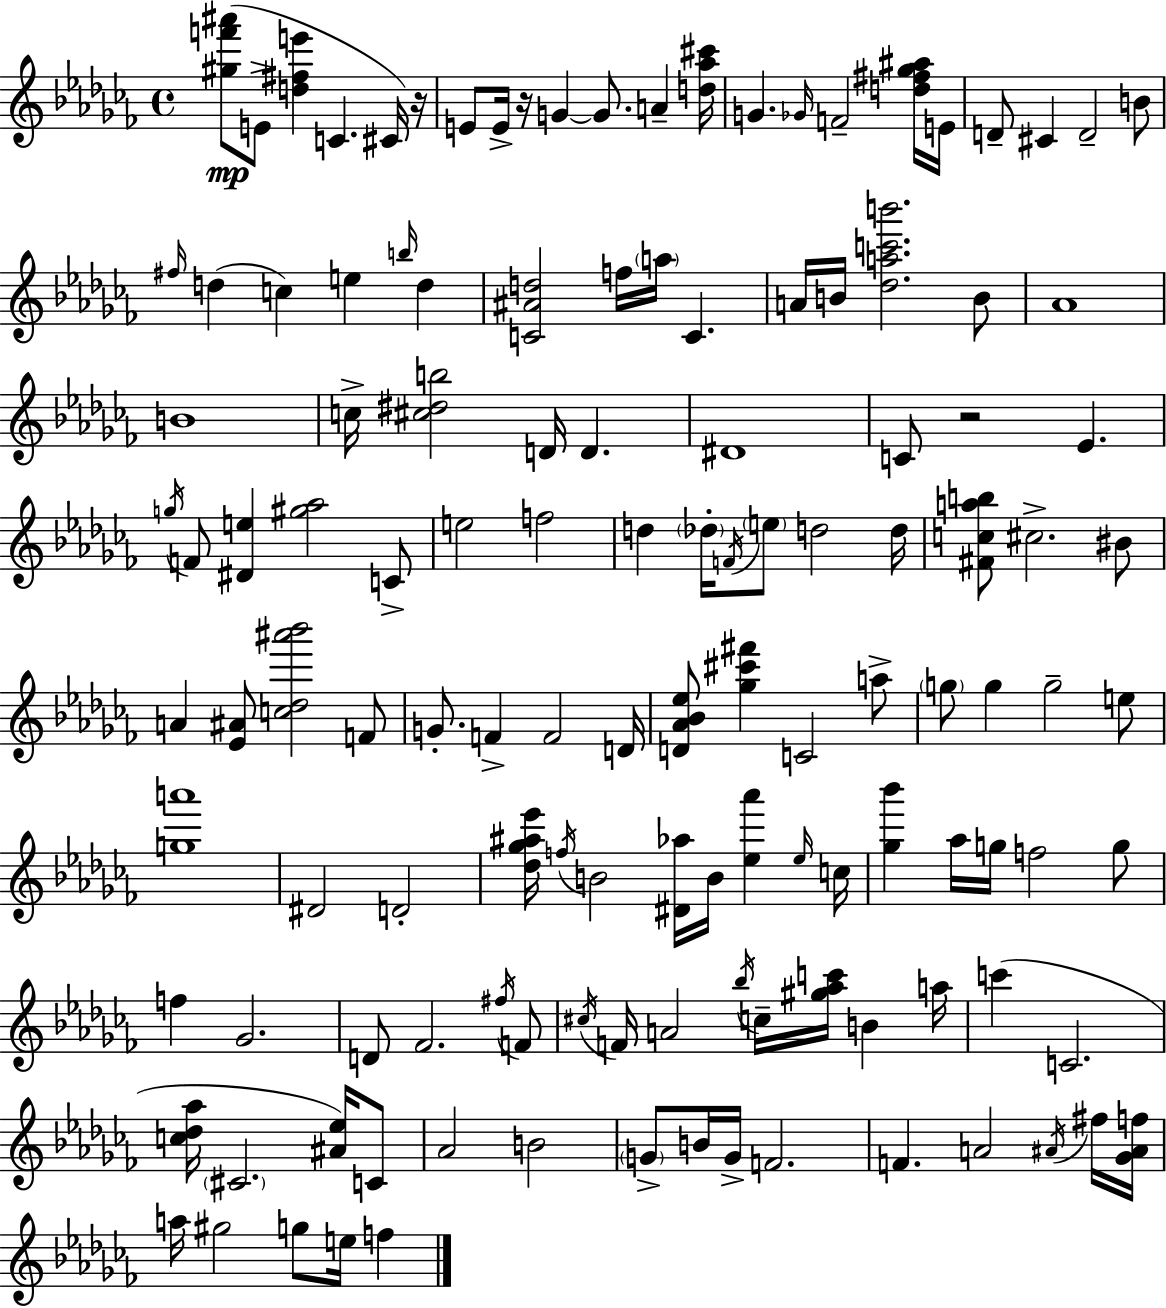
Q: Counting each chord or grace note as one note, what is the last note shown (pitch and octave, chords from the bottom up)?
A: F5